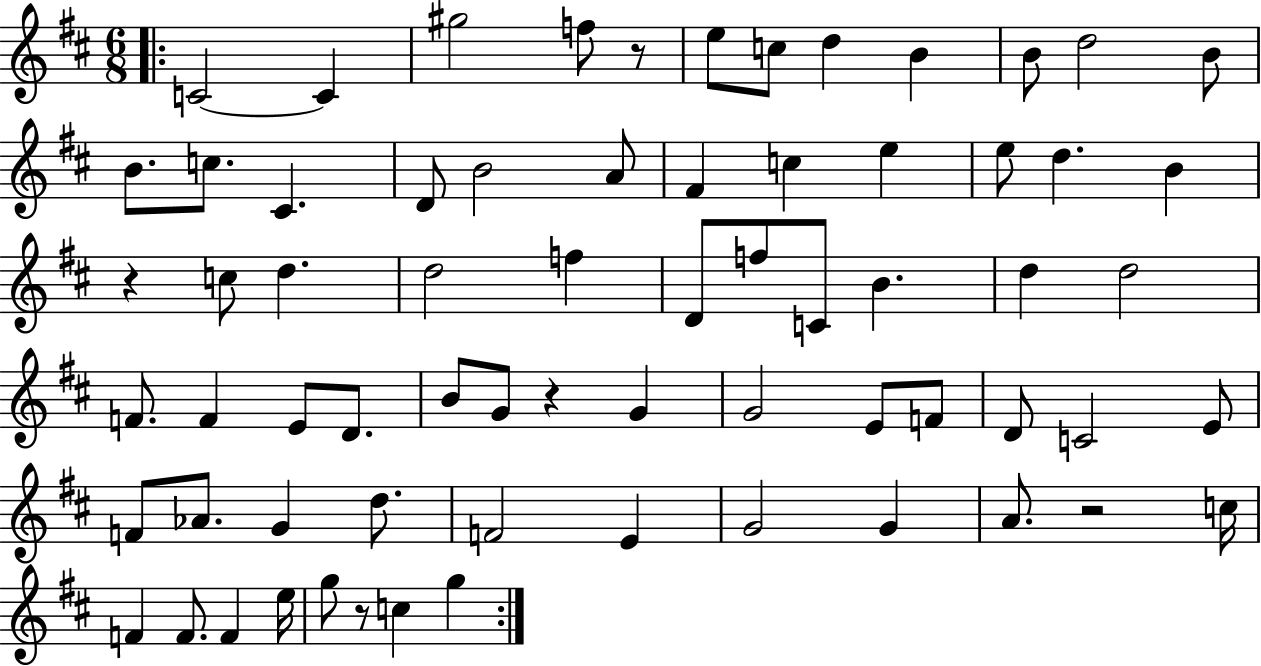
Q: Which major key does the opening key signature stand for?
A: D major